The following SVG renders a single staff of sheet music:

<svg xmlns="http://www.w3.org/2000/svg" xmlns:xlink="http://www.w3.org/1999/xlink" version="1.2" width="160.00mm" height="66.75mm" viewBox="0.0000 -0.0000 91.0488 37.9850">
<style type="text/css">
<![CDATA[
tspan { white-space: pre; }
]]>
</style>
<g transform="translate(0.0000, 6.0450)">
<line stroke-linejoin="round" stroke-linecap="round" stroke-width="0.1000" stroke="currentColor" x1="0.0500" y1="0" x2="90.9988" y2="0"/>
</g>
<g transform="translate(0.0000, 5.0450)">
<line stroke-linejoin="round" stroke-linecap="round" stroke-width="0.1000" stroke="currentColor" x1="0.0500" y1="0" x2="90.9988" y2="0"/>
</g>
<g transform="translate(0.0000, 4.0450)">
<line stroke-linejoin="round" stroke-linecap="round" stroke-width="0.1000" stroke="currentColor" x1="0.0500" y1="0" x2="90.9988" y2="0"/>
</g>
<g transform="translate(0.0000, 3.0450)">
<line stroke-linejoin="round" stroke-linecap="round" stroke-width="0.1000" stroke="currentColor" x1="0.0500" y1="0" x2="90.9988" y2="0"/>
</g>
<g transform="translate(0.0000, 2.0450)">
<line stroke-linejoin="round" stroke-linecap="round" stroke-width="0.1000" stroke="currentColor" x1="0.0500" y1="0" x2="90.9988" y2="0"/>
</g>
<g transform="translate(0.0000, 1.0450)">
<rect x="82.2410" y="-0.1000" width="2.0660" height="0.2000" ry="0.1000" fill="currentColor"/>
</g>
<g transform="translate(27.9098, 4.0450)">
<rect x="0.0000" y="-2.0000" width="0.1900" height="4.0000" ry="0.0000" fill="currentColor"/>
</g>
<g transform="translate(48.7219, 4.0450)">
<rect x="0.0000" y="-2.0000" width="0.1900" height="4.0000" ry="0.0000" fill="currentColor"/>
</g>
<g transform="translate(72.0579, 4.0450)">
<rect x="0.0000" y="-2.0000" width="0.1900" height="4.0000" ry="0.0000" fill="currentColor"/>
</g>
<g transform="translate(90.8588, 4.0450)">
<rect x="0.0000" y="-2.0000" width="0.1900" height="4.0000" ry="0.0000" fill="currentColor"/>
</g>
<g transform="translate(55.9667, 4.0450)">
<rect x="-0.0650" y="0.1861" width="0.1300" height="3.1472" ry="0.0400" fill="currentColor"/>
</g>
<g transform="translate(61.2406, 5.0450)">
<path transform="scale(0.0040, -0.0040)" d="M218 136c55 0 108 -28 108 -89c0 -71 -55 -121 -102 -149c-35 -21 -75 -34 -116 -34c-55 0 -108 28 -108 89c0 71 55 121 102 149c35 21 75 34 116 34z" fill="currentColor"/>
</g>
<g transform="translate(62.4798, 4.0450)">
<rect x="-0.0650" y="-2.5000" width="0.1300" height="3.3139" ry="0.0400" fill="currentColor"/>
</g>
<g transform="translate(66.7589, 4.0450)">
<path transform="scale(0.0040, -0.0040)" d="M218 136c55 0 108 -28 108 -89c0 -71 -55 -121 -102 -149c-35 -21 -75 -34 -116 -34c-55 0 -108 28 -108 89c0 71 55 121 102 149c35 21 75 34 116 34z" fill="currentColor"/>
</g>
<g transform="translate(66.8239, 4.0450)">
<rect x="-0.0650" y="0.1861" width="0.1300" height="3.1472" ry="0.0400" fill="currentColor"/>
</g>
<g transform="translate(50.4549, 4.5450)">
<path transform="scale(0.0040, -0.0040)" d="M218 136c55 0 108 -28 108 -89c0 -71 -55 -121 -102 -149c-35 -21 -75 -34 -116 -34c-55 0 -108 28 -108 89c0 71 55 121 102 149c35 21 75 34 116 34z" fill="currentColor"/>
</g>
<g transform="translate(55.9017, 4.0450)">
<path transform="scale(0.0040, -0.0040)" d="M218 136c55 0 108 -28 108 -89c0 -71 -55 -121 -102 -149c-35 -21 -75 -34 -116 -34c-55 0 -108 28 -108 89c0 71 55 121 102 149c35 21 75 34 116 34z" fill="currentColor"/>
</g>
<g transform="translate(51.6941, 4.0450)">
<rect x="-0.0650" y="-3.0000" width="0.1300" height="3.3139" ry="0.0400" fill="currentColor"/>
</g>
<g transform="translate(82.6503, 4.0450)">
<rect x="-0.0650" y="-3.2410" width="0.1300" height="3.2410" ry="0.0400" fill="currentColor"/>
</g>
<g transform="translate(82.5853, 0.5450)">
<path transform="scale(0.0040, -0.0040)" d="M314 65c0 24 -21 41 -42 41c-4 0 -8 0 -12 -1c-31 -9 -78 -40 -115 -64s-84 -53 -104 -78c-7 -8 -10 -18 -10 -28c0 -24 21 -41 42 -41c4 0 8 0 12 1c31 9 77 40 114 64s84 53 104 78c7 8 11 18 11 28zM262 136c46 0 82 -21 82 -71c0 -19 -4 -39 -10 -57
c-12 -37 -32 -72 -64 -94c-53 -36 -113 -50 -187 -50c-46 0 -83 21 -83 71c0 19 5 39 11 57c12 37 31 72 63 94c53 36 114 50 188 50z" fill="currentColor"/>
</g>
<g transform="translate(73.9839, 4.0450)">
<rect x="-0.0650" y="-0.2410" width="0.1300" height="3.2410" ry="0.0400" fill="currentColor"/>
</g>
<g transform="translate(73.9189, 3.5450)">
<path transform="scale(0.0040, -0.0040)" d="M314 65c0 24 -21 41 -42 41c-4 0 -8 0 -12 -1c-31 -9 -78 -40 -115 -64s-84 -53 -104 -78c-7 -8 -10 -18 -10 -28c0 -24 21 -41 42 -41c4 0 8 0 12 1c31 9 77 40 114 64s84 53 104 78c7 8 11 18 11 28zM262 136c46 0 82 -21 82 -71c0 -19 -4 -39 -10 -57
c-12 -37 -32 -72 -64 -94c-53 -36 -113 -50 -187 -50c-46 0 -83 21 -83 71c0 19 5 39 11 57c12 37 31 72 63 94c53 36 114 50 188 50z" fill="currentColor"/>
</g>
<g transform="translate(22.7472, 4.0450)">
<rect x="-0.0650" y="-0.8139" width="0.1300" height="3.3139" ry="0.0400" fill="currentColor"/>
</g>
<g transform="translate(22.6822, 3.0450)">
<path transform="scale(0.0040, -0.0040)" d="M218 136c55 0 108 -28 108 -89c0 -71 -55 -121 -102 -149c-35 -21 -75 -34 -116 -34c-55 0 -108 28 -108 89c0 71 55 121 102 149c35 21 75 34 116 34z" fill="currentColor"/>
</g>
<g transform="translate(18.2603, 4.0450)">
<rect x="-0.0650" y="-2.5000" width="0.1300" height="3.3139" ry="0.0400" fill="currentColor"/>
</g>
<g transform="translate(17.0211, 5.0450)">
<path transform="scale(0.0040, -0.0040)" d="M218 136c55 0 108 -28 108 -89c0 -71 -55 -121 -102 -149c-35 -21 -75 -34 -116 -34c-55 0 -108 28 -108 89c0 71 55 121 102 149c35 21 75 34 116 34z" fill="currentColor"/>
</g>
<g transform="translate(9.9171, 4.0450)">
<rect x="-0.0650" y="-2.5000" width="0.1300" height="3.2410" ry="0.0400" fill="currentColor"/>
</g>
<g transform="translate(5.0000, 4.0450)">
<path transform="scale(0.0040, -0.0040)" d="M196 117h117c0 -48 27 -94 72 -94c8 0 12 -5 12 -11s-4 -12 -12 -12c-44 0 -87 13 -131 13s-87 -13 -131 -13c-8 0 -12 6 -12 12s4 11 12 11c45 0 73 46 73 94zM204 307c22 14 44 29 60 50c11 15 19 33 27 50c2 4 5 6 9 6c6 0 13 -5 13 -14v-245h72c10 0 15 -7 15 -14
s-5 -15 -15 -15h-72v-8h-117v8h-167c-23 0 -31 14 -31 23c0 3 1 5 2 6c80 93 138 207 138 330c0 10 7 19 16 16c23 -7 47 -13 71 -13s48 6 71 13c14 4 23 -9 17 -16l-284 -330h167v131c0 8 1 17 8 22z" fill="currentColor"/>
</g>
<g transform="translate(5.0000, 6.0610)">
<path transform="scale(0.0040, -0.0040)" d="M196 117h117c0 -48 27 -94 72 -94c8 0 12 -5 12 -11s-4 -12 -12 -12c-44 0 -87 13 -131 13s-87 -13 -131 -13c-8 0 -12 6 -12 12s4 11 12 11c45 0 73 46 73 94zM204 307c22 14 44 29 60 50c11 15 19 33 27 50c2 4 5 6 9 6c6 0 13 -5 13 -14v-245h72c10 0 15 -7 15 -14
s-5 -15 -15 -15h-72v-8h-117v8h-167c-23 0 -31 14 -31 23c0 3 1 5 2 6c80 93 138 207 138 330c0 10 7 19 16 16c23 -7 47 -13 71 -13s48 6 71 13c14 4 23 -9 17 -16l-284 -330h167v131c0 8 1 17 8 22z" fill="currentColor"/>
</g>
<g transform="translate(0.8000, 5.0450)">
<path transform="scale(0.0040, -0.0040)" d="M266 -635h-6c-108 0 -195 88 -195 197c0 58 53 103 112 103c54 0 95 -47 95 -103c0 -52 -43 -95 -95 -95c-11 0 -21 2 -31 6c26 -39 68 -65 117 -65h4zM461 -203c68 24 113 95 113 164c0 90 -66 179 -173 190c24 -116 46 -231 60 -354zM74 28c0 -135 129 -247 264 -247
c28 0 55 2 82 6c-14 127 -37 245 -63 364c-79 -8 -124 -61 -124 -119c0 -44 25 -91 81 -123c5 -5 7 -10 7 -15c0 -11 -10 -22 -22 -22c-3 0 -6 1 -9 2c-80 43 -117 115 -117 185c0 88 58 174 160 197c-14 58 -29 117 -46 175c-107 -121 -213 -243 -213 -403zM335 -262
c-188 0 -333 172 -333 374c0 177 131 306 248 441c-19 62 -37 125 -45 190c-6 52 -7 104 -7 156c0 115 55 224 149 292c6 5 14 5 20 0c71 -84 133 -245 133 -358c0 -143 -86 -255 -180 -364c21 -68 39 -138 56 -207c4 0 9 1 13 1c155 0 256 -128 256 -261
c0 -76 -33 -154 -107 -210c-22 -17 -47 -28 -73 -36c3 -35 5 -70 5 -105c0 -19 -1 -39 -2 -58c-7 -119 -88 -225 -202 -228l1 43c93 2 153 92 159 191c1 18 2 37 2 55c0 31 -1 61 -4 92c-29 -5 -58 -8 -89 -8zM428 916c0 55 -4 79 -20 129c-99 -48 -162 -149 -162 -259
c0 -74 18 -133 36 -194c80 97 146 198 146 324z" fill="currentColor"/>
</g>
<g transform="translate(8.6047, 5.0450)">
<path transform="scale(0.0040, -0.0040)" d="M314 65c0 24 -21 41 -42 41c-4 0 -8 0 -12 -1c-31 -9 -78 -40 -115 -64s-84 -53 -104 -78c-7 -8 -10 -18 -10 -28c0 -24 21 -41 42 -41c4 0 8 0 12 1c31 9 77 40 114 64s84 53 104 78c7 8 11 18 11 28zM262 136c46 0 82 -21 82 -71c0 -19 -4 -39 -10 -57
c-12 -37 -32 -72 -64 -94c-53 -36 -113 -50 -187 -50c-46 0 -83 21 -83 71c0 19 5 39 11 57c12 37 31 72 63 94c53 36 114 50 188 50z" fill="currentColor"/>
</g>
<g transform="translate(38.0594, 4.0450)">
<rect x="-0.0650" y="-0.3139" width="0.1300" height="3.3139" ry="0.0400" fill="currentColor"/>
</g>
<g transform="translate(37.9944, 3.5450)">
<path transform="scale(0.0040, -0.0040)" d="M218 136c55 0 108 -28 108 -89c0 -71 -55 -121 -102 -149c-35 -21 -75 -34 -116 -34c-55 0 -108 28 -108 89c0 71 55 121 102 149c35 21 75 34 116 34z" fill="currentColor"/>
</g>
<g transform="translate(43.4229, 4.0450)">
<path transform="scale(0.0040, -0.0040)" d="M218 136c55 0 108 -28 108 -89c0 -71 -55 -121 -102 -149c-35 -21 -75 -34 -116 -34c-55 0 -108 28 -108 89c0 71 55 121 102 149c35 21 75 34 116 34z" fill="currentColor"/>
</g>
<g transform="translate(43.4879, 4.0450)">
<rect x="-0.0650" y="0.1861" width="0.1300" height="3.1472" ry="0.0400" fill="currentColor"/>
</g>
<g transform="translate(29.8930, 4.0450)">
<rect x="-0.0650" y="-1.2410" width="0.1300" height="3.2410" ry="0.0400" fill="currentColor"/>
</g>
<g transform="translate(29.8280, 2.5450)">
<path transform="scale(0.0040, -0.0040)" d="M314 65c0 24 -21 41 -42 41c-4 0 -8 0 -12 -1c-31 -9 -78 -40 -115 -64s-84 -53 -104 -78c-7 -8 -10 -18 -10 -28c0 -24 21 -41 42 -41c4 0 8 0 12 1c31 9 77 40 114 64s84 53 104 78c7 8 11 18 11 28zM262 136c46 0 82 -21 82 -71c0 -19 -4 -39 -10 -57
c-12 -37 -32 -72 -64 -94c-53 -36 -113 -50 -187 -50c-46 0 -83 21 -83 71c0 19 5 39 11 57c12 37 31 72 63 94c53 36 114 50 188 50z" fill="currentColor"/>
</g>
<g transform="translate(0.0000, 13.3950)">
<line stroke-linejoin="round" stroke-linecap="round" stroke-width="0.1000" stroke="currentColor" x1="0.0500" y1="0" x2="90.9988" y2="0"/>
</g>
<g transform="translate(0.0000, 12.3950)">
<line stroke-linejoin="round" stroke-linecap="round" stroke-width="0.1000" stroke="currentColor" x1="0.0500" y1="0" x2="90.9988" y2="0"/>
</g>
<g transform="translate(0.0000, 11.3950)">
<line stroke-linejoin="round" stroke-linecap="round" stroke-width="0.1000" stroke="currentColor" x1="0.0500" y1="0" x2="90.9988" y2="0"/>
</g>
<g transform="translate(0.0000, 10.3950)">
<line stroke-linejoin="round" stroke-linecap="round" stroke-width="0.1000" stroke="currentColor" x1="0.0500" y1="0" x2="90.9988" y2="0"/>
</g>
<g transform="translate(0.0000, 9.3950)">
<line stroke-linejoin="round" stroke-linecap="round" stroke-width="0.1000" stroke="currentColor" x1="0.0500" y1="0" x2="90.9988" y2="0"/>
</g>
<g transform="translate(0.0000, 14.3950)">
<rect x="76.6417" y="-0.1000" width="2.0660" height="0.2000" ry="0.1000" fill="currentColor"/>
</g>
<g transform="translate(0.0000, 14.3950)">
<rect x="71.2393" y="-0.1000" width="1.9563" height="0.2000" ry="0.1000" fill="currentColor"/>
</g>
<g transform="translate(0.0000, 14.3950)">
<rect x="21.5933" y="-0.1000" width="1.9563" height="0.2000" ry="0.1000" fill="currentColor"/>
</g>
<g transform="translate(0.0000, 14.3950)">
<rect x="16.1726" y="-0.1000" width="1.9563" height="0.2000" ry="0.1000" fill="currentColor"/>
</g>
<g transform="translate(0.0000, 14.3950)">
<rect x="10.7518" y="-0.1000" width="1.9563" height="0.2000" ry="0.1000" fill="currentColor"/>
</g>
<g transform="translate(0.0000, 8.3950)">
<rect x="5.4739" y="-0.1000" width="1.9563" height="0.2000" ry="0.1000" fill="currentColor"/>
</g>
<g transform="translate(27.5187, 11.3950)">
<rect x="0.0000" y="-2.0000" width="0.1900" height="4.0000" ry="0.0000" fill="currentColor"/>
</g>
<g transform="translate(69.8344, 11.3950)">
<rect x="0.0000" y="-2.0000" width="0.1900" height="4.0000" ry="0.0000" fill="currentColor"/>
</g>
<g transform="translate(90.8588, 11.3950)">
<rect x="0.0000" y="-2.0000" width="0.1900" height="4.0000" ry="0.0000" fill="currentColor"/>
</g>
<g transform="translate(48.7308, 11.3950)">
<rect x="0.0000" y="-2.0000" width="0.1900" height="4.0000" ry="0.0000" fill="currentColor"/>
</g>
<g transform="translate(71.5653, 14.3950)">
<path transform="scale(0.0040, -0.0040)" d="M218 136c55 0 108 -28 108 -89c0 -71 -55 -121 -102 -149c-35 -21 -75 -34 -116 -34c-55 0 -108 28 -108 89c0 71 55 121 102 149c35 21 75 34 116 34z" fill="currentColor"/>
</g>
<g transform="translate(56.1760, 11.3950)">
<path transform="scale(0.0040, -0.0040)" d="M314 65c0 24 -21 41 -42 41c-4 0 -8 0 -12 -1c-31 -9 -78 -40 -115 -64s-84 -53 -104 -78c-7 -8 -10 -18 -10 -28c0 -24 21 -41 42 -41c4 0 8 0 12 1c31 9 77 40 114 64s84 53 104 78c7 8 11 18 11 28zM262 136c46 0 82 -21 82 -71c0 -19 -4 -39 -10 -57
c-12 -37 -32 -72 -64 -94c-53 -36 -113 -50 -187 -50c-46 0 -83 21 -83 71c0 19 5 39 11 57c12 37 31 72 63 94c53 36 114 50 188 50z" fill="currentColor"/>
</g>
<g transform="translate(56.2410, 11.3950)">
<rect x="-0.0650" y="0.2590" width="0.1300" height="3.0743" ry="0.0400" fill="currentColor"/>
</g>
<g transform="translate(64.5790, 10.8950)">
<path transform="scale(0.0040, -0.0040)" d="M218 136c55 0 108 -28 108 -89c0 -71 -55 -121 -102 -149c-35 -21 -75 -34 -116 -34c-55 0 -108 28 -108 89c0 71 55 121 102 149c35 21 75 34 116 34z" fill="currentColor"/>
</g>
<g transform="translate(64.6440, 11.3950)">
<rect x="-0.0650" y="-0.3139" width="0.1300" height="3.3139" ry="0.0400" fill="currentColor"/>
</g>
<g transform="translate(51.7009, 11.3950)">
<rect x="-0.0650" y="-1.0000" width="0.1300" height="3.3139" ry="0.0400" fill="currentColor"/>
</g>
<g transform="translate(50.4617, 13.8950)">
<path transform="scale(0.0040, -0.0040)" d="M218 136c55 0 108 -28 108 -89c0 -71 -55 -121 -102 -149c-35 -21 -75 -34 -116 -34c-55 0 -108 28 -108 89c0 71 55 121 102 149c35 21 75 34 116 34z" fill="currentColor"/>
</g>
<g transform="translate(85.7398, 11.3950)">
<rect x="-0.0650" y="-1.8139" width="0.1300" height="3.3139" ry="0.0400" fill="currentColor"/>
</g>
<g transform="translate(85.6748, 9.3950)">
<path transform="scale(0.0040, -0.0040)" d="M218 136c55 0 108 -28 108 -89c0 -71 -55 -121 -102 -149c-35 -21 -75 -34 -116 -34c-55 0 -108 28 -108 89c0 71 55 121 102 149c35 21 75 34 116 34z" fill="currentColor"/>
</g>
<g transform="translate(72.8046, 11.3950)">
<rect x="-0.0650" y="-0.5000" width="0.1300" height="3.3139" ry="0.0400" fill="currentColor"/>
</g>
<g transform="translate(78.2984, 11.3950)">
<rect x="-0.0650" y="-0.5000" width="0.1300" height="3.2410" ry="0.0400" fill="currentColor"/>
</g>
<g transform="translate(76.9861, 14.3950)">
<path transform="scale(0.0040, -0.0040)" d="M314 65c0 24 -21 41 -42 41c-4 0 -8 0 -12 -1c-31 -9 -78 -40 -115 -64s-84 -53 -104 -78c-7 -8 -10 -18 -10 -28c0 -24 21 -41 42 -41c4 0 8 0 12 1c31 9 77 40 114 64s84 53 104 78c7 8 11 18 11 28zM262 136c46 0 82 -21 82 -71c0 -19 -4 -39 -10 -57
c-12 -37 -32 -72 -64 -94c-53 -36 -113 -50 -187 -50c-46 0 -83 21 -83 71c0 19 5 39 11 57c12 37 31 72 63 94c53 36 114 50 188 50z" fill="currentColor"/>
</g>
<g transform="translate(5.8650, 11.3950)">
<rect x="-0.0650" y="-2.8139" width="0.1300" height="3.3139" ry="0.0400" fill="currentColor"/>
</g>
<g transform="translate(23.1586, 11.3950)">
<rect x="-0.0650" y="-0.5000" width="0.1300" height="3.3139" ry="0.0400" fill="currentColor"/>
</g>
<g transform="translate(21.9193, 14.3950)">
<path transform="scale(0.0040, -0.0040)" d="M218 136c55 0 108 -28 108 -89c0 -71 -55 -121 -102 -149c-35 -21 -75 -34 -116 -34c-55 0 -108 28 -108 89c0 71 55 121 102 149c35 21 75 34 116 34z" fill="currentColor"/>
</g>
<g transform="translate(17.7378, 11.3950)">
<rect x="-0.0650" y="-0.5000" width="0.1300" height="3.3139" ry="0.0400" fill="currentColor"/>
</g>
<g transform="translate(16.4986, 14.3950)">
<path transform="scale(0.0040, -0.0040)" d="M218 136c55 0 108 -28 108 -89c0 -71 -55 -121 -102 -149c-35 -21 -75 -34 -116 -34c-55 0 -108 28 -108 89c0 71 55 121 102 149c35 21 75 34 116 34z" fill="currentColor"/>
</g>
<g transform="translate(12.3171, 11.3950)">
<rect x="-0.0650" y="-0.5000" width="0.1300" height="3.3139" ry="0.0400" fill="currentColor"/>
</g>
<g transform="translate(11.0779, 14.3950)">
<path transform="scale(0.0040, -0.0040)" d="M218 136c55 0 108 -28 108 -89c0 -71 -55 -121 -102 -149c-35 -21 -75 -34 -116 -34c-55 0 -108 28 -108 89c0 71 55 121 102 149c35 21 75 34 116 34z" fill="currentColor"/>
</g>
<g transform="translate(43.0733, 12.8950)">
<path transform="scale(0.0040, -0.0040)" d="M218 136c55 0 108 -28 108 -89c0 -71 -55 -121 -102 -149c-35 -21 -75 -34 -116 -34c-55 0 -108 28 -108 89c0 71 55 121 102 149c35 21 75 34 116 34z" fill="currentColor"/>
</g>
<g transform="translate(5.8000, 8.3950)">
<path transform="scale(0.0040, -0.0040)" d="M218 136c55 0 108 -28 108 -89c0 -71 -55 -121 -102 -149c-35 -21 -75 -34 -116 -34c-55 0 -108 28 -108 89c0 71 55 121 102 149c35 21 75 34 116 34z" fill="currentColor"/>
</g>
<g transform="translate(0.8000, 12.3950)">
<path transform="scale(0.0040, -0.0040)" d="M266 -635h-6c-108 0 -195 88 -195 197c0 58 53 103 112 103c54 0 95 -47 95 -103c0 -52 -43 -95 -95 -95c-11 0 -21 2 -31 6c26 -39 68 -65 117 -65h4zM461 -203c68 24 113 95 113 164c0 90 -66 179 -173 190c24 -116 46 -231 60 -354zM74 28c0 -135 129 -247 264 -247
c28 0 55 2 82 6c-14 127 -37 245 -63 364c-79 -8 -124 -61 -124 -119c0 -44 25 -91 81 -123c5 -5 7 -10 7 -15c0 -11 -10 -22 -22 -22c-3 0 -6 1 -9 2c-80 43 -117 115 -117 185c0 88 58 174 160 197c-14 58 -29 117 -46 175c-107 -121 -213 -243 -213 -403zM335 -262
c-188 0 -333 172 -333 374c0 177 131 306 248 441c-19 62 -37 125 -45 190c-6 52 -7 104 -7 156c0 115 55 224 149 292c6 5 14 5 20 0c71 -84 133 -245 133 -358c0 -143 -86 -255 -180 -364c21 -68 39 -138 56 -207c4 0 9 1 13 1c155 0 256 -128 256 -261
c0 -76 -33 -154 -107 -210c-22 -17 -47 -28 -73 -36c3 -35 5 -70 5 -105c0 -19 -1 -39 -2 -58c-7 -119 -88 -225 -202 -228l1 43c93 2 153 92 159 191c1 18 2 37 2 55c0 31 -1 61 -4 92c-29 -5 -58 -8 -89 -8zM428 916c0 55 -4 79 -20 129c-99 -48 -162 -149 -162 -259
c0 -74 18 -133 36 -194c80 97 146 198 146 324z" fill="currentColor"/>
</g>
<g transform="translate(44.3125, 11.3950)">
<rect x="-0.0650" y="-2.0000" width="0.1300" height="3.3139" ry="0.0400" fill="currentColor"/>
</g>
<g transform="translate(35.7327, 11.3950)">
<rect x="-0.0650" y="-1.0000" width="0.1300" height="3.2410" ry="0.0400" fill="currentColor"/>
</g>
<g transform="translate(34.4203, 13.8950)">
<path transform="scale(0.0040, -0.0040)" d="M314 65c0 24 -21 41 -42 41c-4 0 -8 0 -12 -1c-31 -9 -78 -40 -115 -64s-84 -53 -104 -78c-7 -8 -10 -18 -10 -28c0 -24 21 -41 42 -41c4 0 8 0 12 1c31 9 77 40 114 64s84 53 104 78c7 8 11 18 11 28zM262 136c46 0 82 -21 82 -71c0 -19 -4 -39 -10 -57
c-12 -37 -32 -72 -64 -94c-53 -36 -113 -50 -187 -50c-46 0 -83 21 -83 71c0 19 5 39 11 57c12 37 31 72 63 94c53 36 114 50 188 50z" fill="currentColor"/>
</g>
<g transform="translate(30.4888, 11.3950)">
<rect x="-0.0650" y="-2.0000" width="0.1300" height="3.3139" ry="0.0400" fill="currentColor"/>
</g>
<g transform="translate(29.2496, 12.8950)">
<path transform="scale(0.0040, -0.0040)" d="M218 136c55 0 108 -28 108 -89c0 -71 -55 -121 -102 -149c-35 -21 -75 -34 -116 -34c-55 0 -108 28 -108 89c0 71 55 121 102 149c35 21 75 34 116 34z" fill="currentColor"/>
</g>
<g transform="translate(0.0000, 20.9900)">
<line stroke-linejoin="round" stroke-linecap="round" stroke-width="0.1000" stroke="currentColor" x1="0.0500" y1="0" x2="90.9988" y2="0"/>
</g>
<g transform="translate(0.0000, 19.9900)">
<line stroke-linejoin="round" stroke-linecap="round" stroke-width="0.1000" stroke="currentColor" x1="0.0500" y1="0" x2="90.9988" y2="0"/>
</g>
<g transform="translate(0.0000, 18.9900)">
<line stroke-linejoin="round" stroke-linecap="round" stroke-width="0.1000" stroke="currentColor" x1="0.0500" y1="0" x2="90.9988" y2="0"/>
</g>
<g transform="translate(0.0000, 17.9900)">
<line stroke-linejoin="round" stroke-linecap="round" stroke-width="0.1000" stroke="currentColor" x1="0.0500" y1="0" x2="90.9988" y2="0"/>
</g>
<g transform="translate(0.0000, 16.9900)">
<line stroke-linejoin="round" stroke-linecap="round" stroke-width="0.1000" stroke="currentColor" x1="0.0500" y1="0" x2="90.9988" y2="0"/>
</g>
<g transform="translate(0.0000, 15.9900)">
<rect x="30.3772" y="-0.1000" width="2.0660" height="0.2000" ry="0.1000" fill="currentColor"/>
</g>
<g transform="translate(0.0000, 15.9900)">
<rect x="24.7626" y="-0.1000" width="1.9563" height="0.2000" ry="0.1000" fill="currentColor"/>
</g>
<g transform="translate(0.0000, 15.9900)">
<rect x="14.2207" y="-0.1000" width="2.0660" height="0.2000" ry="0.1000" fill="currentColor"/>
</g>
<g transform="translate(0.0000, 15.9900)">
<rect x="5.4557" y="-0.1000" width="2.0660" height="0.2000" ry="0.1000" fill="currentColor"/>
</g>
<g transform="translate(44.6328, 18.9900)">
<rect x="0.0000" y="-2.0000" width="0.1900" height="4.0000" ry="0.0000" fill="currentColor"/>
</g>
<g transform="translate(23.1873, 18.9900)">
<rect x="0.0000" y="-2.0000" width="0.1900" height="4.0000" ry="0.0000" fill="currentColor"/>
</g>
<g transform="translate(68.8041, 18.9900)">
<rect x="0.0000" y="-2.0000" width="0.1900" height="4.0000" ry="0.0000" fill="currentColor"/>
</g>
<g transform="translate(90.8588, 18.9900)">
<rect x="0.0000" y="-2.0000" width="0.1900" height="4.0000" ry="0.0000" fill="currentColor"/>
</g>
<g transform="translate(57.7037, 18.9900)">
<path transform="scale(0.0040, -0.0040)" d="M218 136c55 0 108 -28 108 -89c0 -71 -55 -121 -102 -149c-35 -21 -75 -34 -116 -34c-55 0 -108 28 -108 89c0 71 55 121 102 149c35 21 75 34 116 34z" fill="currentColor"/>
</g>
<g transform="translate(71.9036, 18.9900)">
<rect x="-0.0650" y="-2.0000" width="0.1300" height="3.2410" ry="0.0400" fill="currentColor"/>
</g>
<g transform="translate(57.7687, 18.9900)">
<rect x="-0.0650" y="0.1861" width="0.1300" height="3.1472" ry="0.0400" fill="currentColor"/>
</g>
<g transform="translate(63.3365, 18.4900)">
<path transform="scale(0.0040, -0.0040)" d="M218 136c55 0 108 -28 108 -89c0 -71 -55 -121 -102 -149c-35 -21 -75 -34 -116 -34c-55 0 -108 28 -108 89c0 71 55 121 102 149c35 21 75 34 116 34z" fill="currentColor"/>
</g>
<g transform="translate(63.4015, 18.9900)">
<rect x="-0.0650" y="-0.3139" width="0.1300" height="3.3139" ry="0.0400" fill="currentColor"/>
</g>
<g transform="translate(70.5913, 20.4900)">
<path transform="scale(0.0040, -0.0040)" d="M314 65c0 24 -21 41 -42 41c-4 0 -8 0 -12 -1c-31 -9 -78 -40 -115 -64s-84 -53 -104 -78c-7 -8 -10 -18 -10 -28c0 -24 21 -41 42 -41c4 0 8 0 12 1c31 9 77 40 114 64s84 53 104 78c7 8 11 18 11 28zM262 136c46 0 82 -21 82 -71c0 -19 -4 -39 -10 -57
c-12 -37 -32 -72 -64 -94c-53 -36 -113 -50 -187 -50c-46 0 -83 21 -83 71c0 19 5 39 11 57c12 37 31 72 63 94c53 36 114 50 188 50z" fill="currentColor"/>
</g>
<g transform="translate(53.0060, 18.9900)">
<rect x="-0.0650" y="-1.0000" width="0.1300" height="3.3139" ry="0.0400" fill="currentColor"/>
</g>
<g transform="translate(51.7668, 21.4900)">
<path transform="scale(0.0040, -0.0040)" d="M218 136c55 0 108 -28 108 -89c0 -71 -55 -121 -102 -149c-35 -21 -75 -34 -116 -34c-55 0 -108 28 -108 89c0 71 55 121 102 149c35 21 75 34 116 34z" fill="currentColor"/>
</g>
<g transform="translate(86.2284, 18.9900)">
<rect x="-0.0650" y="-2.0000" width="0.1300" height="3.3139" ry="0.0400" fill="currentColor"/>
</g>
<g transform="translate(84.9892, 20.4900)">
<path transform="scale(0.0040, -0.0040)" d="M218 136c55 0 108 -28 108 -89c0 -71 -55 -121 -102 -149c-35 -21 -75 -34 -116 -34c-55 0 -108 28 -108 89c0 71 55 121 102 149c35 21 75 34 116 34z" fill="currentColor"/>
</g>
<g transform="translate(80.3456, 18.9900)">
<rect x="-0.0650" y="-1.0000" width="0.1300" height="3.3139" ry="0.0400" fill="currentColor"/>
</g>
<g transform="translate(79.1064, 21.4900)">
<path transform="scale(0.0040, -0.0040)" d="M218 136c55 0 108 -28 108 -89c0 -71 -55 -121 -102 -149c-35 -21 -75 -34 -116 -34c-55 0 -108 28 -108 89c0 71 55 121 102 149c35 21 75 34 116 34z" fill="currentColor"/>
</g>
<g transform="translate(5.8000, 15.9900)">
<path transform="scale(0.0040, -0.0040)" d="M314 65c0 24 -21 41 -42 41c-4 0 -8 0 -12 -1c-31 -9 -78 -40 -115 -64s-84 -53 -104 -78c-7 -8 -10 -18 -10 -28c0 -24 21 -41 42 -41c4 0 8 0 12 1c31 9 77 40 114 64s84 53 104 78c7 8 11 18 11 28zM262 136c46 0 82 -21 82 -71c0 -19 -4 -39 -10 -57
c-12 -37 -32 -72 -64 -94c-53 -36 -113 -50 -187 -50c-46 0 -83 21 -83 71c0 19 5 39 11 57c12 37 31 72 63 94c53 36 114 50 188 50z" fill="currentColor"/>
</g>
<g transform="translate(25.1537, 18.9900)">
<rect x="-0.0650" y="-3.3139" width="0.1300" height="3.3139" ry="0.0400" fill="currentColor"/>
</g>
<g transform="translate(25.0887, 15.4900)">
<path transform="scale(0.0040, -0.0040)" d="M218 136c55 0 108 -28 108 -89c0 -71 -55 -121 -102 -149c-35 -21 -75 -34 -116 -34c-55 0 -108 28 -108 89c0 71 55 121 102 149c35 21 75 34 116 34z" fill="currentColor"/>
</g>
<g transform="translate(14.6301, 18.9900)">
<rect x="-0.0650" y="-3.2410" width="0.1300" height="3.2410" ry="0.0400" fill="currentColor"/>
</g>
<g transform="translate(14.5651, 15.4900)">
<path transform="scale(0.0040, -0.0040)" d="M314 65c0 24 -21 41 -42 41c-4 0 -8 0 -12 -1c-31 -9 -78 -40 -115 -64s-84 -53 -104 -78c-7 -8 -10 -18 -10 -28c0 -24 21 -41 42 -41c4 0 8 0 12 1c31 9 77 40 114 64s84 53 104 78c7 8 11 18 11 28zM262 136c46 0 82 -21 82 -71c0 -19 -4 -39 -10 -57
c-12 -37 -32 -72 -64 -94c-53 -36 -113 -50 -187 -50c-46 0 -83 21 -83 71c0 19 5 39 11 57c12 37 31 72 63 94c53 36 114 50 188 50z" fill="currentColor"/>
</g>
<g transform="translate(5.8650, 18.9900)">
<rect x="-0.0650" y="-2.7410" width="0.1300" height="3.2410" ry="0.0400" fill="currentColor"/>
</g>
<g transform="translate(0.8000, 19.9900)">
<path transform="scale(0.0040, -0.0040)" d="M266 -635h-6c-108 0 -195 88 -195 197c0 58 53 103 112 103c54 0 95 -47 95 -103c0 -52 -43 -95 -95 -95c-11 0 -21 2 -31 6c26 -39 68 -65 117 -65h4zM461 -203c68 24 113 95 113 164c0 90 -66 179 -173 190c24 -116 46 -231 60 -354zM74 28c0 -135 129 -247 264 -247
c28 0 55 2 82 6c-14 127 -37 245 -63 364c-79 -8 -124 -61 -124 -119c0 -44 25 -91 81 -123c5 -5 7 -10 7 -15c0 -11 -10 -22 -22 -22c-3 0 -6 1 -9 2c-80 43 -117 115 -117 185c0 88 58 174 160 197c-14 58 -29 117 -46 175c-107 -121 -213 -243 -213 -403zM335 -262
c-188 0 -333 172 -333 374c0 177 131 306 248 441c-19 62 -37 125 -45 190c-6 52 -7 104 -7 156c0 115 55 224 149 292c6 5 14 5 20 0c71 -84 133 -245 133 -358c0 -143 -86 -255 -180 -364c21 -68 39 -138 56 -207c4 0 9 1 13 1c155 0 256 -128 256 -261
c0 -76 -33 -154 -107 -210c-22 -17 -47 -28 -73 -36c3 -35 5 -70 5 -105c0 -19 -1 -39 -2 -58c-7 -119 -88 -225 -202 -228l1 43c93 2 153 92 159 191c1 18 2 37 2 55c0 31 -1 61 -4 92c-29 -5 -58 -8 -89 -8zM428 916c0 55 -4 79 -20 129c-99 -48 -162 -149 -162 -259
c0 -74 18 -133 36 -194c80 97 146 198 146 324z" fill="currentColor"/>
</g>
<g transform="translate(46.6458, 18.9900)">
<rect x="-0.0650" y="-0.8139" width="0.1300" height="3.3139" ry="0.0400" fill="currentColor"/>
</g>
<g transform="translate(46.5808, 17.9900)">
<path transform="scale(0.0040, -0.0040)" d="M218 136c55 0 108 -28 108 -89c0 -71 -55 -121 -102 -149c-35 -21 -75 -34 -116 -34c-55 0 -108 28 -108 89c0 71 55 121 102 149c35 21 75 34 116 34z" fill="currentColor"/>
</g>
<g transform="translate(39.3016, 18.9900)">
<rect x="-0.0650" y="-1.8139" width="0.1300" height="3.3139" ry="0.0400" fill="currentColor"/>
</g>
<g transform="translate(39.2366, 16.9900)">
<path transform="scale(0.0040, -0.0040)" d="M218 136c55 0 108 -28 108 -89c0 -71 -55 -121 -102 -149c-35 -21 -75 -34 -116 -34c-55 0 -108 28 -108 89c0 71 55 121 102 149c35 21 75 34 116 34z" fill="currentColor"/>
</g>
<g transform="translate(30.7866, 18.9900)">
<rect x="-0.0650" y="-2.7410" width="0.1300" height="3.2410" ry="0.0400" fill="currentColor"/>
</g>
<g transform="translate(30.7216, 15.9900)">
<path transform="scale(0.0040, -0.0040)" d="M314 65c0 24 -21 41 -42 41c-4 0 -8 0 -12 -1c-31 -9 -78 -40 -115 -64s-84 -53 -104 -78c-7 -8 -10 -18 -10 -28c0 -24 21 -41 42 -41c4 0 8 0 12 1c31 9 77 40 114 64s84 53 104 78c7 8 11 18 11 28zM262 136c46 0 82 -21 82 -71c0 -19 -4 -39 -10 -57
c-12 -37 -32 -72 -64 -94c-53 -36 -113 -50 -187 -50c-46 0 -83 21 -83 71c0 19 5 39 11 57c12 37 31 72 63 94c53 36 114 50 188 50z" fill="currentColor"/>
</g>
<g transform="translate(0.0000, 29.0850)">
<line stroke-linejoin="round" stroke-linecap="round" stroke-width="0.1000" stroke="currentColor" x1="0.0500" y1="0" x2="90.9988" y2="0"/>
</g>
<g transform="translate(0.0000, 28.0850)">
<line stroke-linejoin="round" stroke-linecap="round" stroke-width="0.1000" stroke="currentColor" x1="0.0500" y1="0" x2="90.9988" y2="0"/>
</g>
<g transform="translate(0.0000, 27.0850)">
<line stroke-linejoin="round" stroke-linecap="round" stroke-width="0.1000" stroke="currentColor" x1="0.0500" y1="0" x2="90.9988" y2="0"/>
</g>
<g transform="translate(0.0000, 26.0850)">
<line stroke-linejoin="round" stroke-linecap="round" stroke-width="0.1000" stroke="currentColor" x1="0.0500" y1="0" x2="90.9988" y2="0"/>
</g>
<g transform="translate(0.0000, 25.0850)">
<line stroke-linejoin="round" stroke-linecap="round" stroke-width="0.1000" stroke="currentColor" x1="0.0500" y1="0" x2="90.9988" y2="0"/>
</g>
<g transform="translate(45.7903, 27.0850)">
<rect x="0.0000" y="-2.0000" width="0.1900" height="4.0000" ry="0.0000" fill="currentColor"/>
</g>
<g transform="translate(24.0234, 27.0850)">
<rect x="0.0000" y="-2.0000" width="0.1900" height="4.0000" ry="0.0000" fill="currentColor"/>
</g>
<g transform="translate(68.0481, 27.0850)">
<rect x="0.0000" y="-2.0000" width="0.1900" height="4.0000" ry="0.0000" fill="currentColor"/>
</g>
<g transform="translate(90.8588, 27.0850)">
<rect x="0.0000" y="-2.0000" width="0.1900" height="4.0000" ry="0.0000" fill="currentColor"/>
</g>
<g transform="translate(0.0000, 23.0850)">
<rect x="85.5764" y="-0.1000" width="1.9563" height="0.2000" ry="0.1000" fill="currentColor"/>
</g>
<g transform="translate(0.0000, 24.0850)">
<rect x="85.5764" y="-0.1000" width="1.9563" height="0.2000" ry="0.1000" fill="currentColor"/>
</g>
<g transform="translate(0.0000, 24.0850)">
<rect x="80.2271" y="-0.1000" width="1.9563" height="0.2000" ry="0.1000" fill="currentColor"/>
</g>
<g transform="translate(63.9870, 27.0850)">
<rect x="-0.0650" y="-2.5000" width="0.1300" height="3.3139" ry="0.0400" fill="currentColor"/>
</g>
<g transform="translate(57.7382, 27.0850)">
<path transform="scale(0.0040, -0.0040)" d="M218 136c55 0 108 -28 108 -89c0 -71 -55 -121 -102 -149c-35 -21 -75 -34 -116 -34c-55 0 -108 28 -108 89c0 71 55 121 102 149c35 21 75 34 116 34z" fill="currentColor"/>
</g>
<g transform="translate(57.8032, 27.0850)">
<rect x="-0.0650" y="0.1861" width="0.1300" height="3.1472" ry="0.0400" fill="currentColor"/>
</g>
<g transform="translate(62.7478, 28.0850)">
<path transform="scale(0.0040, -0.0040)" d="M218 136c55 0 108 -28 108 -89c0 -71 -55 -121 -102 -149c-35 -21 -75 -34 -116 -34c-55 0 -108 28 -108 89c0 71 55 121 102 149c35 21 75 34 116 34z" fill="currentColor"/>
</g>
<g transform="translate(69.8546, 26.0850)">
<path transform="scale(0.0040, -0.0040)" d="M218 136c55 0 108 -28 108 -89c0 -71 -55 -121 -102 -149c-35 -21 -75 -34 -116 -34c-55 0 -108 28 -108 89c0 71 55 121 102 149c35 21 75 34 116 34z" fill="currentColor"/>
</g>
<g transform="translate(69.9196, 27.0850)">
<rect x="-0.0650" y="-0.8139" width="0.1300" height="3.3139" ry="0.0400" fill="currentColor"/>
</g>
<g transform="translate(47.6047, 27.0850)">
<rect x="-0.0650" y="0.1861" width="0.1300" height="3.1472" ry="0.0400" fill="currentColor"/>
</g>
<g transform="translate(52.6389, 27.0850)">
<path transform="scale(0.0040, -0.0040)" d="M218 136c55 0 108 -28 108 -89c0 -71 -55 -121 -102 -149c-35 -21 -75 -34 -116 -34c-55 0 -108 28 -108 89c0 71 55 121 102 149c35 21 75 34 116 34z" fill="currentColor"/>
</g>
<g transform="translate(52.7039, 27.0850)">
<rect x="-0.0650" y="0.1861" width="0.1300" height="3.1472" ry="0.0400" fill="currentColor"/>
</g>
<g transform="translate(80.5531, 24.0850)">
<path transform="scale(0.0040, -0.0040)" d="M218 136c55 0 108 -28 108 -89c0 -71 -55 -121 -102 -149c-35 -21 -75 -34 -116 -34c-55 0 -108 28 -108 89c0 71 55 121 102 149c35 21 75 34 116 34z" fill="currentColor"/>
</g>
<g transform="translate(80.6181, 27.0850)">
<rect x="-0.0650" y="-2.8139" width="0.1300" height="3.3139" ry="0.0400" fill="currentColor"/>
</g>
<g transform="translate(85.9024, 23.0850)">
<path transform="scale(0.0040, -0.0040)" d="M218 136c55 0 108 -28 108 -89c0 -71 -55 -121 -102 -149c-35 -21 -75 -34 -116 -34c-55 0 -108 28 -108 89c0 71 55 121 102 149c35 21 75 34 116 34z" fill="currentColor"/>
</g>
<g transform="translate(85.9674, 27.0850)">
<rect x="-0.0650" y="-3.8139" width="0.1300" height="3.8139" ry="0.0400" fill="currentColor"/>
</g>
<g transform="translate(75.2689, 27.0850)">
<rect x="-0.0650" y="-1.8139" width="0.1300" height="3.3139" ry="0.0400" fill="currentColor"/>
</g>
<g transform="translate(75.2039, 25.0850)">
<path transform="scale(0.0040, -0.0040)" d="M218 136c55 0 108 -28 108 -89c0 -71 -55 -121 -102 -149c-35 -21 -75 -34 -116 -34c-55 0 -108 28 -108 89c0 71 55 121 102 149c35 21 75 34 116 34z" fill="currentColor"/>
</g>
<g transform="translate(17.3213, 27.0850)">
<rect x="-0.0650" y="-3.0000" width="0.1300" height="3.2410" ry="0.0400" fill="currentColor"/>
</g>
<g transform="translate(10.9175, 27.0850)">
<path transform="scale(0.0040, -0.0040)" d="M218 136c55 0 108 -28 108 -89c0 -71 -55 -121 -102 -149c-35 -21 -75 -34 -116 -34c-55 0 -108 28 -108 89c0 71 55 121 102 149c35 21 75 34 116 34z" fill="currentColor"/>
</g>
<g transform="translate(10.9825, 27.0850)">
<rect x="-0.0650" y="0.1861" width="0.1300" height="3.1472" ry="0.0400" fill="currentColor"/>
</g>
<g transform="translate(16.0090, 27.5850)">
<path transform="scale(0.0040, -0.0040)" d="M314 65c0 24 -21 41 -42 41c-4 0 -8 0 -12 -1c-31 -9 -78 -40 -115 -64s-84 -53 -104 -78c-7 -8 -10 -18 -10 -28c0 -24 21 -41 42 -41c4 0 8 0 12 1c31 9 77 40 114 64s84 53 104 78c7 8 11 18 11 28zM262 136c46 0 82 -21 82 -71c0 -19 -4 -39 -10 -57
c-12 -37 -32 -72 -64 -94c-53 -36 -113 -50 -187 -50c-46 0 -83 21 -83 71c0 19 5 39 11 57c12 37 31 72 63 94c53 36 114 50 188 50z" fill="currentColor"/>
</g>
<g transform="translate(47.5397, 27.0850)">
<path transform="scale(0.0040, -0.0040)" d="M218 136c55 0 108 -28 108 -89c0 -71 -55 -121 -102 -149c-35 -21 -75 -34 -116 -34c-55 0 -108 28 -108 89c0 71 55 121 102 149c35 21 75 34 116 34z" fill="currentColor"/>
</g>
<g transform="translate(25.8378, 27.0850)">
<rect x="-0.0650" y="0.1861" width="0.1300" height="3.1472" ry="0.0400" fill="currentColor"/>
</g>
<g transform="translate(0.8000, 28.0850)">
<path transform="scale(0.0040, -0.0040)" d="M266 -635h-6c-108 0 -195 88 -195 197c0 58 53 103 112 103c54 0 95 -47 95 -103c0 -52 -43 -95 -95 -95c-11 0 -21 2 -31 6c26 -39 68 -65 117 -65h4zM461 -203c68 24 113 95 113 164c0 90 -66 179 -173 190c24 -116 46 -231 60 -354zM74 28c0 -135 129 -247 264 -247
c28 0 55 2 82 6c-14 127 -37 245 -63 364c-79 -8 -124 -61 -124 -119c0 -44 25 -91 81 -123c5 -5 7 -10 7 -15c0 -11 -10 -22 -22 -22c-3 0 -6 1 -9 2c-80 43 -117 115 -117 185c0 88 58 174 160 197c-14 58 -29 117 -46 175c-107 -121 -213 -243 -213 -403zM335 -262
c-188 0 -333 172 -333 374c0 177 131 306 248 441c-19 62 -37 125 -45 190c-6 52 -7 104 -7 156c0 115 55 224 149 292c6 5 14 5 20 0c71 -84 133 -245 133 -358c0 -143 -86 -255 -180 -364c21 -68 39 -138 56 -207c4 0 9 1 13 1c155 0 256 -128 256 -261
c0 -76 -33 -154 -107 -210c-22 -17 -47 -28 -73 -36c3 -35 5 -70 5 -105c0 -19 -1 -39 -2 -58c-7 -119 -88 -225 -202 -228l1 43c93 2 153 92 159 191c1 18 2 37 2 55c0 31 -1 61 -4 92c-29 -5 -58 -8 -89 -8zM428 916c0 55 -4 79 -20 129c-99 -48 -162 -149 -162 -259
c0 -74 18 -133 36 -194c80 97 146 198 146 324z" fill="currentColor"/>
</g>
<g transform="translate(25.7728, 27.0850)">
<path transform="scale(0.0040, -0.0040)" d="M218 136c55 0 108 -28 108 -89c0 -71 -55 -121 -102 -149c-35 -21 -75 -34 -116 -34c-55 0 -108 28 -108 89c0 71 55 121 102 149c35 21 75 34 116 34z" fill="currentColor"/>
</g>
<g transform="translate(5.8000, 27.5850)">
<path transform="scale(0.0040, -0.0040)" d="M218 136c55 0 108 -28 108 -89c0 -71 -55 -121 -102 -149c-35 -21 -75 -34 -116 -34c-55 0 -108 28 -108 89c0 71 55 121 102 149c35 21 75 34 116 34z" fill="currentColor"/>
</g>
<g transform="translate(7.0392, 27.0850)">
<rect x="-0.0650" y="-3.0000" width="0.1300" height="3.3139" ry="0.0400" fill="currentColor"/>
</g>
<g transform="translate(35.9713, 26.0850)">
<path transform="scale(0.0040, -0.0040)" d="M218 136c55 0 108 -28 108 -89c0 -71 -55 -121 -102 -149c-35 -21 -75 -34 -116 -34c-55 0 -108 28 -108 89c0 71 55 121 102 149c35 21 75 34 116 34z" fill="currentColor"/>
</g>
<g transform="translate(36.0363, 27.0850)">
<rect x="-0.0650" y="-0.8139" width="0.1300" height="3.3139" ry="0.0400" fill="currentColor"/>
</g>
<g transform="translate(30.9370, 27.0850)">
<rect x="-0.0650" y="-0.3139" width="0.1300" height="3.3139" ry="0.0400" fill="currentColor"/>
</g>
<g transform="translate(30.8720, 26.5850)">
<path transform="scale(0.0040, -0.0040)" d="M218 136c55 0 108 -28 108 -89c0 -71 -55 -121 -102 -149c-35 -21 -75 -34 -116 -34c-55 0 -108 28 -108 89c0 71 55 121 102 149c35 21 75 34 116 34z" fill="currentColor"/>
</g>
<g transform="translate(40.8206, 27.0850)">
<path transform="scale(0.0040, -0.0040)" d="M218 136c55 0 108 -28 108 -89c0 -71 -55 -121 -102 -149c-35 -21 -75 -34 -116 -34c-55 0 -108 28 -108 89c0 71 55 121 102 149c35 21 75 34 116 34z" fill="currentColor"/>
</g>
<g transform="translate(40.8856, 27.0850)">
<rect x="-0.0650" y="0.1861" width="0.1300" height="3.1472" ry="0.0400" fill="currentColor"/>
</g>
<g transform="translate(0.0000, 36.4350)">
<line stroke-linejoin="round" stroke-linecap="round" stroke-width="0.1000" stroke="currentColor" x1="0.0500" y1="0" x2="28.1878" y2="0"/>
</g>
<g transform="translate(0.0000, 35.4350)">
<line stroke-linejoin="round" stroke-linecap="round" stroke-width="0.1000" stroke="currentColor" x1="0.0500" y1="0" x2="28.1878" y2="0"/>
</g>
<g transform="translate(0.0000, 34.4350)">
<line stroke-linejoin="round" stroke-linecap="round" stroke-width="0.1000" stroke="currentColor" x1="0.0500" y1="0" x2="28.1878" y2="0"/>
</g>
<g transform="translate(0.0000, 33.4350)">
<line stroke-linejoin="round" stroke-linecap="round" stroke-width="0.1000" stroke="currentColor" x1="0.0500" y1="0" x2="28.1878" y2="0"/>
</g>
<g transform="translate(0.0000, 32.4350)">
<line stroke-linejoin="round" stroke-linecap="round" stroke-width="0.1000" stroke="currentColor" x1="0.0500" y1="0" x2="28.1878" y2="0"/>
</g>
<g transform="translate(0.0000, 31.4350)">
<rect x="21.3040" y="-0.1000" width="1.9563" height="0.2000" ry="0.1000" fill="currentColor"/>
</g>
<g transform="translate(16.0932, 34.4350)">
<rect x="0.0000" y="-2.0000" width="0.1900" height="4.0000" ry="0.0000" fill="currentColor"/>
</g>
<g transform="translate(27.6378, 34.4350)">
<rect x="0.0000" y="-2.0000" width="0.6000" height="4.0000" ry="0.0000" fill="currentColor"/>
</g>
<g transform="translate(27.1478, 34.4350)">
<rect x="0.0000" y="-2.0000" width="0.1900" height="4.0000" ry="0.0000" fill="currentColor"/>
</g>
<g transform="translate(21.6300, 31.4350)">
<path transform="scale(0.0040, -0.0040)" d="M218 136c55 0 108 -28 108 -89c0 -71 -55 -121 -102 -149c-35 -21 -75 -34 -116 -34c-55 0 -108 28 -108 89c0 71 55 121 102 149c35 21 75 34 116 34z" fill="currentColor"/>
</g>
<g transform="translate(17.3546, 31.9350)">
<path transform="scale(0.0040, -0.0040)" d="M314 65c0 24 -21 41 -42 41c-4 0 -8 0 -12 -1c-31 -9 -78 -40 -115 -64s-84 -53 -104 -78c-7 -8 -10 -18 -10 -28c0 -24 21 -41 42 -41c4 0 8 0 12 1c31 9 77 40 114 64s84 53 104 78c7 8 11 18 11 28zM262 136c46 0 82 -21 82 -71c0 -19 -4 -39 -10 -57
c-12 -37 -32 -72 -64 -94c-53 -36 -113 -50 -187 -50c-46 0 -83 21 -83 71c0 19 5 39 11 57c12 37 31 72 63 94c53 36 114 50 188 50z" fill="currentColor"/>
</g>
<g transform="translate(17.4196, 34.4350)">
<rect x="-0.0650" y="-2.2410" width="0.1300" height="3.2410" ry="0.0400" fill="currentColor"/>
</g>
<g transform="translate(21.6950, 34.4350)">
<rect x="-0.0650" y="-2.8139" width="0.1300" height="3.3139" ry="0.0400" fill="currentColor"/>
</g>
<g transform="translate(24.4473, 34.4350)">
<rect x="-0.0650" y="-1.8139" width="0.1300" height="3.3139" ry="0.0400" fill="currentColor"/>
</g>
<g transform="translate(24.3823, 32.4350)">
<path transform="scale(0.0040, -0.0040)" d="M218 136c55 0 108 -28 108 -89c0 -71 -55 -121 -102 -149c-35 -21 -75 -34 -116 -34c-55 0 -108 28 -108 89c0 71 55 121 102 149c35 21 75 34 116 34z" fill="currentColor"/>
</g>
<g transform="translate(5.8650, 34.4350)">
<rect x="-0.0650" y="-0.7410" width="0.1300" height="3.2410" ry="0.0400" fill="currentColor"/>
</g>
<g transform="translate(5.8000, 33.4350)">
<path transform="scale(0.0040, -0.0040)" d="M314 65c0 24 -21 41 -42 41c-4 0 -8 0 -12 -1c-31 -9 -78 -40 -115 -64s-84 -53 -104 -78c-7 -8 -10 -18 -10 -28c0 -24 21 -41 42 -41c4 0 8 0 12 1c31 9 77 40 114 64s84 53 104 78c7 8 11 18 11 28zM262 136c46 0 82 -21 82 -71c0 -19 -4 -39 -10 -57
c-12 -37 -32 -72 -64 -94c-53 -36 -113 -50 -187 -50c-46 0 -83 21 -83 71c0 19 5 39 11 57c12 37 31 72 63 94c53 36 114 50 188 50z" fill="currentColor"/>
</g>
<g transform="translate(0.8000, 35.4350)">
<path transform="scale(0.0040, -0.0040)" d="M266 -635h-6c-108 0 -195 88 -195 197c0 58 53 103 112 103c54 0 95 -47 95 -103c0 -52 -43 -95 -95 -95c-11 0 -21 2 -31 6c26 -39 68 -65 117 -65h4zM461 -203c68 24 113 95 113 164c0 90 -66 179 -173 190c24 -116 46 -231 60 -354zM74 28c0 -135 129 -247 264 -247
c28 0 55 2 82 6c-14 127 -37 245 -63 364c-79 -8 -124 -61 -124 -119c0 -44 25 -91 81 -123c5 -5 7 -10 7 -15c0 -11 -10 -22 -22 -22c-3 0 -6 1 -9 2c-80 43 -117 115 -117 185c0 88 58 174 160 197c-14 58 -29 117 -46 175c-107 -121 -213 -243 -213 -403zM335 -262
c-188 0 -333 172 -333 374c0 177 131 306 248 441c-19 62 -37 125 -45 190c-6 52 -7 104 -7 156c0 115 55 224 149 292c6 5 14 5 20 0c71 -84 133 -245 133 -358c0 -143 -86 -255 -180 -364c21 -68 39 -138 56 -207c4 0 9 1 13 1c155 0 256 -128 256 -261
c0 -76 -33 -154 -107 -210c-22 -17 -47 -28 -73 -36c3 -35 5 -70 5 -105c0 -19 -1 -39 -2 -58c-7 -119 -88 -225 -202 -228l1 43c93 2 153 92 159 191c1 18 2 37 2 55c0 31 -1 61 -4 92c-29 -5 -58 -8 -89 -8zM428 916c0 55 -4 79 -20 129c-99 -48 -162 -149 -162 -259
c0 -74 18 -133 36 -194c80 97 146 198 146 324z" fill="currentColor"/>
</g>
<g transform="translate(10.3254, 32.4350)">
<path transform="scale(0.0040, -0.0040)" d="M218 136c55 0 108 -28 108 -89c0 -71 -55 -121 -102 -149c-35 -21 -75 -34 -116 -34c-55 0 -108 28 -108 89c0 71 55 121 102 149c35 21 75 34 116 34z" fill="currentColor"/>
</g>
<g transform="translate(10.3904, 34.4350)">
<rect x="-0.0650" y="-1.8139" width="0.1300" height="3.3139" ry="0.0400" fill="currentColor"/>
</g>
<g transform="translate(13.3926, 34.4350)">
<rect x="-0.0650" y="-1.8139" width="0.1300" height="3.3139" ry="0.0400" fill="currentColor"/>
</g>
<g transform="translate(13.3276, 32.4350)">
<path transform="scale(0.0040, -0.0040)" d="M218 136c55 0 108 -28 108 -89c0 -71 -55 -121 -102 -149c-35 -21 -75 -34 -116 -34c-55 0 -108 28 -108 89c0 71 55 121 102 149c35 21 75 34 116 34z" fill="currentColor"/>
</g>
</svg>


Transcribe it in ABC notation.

X:1
T:
M:4/4
L:1/8
K:C
G4 G2 d2 | e4 c2 B2 | A2 B2 G2 B2 | c4 b4 |
a2 C2 C2 C2 | F2 D4 F2 | D2 B4 c2 | C2 C4 f2 |
a4 b4 | b2 a4 f2 | d2 D2 B2 c2 | F4 D2 F2 |
A2 B2 A4 | B2 c2 d2 B2 | B2 B2 B2 G2 | d2 f2 a2 c'2 |
d4 f2 f2 | g4 a2 f2 |]